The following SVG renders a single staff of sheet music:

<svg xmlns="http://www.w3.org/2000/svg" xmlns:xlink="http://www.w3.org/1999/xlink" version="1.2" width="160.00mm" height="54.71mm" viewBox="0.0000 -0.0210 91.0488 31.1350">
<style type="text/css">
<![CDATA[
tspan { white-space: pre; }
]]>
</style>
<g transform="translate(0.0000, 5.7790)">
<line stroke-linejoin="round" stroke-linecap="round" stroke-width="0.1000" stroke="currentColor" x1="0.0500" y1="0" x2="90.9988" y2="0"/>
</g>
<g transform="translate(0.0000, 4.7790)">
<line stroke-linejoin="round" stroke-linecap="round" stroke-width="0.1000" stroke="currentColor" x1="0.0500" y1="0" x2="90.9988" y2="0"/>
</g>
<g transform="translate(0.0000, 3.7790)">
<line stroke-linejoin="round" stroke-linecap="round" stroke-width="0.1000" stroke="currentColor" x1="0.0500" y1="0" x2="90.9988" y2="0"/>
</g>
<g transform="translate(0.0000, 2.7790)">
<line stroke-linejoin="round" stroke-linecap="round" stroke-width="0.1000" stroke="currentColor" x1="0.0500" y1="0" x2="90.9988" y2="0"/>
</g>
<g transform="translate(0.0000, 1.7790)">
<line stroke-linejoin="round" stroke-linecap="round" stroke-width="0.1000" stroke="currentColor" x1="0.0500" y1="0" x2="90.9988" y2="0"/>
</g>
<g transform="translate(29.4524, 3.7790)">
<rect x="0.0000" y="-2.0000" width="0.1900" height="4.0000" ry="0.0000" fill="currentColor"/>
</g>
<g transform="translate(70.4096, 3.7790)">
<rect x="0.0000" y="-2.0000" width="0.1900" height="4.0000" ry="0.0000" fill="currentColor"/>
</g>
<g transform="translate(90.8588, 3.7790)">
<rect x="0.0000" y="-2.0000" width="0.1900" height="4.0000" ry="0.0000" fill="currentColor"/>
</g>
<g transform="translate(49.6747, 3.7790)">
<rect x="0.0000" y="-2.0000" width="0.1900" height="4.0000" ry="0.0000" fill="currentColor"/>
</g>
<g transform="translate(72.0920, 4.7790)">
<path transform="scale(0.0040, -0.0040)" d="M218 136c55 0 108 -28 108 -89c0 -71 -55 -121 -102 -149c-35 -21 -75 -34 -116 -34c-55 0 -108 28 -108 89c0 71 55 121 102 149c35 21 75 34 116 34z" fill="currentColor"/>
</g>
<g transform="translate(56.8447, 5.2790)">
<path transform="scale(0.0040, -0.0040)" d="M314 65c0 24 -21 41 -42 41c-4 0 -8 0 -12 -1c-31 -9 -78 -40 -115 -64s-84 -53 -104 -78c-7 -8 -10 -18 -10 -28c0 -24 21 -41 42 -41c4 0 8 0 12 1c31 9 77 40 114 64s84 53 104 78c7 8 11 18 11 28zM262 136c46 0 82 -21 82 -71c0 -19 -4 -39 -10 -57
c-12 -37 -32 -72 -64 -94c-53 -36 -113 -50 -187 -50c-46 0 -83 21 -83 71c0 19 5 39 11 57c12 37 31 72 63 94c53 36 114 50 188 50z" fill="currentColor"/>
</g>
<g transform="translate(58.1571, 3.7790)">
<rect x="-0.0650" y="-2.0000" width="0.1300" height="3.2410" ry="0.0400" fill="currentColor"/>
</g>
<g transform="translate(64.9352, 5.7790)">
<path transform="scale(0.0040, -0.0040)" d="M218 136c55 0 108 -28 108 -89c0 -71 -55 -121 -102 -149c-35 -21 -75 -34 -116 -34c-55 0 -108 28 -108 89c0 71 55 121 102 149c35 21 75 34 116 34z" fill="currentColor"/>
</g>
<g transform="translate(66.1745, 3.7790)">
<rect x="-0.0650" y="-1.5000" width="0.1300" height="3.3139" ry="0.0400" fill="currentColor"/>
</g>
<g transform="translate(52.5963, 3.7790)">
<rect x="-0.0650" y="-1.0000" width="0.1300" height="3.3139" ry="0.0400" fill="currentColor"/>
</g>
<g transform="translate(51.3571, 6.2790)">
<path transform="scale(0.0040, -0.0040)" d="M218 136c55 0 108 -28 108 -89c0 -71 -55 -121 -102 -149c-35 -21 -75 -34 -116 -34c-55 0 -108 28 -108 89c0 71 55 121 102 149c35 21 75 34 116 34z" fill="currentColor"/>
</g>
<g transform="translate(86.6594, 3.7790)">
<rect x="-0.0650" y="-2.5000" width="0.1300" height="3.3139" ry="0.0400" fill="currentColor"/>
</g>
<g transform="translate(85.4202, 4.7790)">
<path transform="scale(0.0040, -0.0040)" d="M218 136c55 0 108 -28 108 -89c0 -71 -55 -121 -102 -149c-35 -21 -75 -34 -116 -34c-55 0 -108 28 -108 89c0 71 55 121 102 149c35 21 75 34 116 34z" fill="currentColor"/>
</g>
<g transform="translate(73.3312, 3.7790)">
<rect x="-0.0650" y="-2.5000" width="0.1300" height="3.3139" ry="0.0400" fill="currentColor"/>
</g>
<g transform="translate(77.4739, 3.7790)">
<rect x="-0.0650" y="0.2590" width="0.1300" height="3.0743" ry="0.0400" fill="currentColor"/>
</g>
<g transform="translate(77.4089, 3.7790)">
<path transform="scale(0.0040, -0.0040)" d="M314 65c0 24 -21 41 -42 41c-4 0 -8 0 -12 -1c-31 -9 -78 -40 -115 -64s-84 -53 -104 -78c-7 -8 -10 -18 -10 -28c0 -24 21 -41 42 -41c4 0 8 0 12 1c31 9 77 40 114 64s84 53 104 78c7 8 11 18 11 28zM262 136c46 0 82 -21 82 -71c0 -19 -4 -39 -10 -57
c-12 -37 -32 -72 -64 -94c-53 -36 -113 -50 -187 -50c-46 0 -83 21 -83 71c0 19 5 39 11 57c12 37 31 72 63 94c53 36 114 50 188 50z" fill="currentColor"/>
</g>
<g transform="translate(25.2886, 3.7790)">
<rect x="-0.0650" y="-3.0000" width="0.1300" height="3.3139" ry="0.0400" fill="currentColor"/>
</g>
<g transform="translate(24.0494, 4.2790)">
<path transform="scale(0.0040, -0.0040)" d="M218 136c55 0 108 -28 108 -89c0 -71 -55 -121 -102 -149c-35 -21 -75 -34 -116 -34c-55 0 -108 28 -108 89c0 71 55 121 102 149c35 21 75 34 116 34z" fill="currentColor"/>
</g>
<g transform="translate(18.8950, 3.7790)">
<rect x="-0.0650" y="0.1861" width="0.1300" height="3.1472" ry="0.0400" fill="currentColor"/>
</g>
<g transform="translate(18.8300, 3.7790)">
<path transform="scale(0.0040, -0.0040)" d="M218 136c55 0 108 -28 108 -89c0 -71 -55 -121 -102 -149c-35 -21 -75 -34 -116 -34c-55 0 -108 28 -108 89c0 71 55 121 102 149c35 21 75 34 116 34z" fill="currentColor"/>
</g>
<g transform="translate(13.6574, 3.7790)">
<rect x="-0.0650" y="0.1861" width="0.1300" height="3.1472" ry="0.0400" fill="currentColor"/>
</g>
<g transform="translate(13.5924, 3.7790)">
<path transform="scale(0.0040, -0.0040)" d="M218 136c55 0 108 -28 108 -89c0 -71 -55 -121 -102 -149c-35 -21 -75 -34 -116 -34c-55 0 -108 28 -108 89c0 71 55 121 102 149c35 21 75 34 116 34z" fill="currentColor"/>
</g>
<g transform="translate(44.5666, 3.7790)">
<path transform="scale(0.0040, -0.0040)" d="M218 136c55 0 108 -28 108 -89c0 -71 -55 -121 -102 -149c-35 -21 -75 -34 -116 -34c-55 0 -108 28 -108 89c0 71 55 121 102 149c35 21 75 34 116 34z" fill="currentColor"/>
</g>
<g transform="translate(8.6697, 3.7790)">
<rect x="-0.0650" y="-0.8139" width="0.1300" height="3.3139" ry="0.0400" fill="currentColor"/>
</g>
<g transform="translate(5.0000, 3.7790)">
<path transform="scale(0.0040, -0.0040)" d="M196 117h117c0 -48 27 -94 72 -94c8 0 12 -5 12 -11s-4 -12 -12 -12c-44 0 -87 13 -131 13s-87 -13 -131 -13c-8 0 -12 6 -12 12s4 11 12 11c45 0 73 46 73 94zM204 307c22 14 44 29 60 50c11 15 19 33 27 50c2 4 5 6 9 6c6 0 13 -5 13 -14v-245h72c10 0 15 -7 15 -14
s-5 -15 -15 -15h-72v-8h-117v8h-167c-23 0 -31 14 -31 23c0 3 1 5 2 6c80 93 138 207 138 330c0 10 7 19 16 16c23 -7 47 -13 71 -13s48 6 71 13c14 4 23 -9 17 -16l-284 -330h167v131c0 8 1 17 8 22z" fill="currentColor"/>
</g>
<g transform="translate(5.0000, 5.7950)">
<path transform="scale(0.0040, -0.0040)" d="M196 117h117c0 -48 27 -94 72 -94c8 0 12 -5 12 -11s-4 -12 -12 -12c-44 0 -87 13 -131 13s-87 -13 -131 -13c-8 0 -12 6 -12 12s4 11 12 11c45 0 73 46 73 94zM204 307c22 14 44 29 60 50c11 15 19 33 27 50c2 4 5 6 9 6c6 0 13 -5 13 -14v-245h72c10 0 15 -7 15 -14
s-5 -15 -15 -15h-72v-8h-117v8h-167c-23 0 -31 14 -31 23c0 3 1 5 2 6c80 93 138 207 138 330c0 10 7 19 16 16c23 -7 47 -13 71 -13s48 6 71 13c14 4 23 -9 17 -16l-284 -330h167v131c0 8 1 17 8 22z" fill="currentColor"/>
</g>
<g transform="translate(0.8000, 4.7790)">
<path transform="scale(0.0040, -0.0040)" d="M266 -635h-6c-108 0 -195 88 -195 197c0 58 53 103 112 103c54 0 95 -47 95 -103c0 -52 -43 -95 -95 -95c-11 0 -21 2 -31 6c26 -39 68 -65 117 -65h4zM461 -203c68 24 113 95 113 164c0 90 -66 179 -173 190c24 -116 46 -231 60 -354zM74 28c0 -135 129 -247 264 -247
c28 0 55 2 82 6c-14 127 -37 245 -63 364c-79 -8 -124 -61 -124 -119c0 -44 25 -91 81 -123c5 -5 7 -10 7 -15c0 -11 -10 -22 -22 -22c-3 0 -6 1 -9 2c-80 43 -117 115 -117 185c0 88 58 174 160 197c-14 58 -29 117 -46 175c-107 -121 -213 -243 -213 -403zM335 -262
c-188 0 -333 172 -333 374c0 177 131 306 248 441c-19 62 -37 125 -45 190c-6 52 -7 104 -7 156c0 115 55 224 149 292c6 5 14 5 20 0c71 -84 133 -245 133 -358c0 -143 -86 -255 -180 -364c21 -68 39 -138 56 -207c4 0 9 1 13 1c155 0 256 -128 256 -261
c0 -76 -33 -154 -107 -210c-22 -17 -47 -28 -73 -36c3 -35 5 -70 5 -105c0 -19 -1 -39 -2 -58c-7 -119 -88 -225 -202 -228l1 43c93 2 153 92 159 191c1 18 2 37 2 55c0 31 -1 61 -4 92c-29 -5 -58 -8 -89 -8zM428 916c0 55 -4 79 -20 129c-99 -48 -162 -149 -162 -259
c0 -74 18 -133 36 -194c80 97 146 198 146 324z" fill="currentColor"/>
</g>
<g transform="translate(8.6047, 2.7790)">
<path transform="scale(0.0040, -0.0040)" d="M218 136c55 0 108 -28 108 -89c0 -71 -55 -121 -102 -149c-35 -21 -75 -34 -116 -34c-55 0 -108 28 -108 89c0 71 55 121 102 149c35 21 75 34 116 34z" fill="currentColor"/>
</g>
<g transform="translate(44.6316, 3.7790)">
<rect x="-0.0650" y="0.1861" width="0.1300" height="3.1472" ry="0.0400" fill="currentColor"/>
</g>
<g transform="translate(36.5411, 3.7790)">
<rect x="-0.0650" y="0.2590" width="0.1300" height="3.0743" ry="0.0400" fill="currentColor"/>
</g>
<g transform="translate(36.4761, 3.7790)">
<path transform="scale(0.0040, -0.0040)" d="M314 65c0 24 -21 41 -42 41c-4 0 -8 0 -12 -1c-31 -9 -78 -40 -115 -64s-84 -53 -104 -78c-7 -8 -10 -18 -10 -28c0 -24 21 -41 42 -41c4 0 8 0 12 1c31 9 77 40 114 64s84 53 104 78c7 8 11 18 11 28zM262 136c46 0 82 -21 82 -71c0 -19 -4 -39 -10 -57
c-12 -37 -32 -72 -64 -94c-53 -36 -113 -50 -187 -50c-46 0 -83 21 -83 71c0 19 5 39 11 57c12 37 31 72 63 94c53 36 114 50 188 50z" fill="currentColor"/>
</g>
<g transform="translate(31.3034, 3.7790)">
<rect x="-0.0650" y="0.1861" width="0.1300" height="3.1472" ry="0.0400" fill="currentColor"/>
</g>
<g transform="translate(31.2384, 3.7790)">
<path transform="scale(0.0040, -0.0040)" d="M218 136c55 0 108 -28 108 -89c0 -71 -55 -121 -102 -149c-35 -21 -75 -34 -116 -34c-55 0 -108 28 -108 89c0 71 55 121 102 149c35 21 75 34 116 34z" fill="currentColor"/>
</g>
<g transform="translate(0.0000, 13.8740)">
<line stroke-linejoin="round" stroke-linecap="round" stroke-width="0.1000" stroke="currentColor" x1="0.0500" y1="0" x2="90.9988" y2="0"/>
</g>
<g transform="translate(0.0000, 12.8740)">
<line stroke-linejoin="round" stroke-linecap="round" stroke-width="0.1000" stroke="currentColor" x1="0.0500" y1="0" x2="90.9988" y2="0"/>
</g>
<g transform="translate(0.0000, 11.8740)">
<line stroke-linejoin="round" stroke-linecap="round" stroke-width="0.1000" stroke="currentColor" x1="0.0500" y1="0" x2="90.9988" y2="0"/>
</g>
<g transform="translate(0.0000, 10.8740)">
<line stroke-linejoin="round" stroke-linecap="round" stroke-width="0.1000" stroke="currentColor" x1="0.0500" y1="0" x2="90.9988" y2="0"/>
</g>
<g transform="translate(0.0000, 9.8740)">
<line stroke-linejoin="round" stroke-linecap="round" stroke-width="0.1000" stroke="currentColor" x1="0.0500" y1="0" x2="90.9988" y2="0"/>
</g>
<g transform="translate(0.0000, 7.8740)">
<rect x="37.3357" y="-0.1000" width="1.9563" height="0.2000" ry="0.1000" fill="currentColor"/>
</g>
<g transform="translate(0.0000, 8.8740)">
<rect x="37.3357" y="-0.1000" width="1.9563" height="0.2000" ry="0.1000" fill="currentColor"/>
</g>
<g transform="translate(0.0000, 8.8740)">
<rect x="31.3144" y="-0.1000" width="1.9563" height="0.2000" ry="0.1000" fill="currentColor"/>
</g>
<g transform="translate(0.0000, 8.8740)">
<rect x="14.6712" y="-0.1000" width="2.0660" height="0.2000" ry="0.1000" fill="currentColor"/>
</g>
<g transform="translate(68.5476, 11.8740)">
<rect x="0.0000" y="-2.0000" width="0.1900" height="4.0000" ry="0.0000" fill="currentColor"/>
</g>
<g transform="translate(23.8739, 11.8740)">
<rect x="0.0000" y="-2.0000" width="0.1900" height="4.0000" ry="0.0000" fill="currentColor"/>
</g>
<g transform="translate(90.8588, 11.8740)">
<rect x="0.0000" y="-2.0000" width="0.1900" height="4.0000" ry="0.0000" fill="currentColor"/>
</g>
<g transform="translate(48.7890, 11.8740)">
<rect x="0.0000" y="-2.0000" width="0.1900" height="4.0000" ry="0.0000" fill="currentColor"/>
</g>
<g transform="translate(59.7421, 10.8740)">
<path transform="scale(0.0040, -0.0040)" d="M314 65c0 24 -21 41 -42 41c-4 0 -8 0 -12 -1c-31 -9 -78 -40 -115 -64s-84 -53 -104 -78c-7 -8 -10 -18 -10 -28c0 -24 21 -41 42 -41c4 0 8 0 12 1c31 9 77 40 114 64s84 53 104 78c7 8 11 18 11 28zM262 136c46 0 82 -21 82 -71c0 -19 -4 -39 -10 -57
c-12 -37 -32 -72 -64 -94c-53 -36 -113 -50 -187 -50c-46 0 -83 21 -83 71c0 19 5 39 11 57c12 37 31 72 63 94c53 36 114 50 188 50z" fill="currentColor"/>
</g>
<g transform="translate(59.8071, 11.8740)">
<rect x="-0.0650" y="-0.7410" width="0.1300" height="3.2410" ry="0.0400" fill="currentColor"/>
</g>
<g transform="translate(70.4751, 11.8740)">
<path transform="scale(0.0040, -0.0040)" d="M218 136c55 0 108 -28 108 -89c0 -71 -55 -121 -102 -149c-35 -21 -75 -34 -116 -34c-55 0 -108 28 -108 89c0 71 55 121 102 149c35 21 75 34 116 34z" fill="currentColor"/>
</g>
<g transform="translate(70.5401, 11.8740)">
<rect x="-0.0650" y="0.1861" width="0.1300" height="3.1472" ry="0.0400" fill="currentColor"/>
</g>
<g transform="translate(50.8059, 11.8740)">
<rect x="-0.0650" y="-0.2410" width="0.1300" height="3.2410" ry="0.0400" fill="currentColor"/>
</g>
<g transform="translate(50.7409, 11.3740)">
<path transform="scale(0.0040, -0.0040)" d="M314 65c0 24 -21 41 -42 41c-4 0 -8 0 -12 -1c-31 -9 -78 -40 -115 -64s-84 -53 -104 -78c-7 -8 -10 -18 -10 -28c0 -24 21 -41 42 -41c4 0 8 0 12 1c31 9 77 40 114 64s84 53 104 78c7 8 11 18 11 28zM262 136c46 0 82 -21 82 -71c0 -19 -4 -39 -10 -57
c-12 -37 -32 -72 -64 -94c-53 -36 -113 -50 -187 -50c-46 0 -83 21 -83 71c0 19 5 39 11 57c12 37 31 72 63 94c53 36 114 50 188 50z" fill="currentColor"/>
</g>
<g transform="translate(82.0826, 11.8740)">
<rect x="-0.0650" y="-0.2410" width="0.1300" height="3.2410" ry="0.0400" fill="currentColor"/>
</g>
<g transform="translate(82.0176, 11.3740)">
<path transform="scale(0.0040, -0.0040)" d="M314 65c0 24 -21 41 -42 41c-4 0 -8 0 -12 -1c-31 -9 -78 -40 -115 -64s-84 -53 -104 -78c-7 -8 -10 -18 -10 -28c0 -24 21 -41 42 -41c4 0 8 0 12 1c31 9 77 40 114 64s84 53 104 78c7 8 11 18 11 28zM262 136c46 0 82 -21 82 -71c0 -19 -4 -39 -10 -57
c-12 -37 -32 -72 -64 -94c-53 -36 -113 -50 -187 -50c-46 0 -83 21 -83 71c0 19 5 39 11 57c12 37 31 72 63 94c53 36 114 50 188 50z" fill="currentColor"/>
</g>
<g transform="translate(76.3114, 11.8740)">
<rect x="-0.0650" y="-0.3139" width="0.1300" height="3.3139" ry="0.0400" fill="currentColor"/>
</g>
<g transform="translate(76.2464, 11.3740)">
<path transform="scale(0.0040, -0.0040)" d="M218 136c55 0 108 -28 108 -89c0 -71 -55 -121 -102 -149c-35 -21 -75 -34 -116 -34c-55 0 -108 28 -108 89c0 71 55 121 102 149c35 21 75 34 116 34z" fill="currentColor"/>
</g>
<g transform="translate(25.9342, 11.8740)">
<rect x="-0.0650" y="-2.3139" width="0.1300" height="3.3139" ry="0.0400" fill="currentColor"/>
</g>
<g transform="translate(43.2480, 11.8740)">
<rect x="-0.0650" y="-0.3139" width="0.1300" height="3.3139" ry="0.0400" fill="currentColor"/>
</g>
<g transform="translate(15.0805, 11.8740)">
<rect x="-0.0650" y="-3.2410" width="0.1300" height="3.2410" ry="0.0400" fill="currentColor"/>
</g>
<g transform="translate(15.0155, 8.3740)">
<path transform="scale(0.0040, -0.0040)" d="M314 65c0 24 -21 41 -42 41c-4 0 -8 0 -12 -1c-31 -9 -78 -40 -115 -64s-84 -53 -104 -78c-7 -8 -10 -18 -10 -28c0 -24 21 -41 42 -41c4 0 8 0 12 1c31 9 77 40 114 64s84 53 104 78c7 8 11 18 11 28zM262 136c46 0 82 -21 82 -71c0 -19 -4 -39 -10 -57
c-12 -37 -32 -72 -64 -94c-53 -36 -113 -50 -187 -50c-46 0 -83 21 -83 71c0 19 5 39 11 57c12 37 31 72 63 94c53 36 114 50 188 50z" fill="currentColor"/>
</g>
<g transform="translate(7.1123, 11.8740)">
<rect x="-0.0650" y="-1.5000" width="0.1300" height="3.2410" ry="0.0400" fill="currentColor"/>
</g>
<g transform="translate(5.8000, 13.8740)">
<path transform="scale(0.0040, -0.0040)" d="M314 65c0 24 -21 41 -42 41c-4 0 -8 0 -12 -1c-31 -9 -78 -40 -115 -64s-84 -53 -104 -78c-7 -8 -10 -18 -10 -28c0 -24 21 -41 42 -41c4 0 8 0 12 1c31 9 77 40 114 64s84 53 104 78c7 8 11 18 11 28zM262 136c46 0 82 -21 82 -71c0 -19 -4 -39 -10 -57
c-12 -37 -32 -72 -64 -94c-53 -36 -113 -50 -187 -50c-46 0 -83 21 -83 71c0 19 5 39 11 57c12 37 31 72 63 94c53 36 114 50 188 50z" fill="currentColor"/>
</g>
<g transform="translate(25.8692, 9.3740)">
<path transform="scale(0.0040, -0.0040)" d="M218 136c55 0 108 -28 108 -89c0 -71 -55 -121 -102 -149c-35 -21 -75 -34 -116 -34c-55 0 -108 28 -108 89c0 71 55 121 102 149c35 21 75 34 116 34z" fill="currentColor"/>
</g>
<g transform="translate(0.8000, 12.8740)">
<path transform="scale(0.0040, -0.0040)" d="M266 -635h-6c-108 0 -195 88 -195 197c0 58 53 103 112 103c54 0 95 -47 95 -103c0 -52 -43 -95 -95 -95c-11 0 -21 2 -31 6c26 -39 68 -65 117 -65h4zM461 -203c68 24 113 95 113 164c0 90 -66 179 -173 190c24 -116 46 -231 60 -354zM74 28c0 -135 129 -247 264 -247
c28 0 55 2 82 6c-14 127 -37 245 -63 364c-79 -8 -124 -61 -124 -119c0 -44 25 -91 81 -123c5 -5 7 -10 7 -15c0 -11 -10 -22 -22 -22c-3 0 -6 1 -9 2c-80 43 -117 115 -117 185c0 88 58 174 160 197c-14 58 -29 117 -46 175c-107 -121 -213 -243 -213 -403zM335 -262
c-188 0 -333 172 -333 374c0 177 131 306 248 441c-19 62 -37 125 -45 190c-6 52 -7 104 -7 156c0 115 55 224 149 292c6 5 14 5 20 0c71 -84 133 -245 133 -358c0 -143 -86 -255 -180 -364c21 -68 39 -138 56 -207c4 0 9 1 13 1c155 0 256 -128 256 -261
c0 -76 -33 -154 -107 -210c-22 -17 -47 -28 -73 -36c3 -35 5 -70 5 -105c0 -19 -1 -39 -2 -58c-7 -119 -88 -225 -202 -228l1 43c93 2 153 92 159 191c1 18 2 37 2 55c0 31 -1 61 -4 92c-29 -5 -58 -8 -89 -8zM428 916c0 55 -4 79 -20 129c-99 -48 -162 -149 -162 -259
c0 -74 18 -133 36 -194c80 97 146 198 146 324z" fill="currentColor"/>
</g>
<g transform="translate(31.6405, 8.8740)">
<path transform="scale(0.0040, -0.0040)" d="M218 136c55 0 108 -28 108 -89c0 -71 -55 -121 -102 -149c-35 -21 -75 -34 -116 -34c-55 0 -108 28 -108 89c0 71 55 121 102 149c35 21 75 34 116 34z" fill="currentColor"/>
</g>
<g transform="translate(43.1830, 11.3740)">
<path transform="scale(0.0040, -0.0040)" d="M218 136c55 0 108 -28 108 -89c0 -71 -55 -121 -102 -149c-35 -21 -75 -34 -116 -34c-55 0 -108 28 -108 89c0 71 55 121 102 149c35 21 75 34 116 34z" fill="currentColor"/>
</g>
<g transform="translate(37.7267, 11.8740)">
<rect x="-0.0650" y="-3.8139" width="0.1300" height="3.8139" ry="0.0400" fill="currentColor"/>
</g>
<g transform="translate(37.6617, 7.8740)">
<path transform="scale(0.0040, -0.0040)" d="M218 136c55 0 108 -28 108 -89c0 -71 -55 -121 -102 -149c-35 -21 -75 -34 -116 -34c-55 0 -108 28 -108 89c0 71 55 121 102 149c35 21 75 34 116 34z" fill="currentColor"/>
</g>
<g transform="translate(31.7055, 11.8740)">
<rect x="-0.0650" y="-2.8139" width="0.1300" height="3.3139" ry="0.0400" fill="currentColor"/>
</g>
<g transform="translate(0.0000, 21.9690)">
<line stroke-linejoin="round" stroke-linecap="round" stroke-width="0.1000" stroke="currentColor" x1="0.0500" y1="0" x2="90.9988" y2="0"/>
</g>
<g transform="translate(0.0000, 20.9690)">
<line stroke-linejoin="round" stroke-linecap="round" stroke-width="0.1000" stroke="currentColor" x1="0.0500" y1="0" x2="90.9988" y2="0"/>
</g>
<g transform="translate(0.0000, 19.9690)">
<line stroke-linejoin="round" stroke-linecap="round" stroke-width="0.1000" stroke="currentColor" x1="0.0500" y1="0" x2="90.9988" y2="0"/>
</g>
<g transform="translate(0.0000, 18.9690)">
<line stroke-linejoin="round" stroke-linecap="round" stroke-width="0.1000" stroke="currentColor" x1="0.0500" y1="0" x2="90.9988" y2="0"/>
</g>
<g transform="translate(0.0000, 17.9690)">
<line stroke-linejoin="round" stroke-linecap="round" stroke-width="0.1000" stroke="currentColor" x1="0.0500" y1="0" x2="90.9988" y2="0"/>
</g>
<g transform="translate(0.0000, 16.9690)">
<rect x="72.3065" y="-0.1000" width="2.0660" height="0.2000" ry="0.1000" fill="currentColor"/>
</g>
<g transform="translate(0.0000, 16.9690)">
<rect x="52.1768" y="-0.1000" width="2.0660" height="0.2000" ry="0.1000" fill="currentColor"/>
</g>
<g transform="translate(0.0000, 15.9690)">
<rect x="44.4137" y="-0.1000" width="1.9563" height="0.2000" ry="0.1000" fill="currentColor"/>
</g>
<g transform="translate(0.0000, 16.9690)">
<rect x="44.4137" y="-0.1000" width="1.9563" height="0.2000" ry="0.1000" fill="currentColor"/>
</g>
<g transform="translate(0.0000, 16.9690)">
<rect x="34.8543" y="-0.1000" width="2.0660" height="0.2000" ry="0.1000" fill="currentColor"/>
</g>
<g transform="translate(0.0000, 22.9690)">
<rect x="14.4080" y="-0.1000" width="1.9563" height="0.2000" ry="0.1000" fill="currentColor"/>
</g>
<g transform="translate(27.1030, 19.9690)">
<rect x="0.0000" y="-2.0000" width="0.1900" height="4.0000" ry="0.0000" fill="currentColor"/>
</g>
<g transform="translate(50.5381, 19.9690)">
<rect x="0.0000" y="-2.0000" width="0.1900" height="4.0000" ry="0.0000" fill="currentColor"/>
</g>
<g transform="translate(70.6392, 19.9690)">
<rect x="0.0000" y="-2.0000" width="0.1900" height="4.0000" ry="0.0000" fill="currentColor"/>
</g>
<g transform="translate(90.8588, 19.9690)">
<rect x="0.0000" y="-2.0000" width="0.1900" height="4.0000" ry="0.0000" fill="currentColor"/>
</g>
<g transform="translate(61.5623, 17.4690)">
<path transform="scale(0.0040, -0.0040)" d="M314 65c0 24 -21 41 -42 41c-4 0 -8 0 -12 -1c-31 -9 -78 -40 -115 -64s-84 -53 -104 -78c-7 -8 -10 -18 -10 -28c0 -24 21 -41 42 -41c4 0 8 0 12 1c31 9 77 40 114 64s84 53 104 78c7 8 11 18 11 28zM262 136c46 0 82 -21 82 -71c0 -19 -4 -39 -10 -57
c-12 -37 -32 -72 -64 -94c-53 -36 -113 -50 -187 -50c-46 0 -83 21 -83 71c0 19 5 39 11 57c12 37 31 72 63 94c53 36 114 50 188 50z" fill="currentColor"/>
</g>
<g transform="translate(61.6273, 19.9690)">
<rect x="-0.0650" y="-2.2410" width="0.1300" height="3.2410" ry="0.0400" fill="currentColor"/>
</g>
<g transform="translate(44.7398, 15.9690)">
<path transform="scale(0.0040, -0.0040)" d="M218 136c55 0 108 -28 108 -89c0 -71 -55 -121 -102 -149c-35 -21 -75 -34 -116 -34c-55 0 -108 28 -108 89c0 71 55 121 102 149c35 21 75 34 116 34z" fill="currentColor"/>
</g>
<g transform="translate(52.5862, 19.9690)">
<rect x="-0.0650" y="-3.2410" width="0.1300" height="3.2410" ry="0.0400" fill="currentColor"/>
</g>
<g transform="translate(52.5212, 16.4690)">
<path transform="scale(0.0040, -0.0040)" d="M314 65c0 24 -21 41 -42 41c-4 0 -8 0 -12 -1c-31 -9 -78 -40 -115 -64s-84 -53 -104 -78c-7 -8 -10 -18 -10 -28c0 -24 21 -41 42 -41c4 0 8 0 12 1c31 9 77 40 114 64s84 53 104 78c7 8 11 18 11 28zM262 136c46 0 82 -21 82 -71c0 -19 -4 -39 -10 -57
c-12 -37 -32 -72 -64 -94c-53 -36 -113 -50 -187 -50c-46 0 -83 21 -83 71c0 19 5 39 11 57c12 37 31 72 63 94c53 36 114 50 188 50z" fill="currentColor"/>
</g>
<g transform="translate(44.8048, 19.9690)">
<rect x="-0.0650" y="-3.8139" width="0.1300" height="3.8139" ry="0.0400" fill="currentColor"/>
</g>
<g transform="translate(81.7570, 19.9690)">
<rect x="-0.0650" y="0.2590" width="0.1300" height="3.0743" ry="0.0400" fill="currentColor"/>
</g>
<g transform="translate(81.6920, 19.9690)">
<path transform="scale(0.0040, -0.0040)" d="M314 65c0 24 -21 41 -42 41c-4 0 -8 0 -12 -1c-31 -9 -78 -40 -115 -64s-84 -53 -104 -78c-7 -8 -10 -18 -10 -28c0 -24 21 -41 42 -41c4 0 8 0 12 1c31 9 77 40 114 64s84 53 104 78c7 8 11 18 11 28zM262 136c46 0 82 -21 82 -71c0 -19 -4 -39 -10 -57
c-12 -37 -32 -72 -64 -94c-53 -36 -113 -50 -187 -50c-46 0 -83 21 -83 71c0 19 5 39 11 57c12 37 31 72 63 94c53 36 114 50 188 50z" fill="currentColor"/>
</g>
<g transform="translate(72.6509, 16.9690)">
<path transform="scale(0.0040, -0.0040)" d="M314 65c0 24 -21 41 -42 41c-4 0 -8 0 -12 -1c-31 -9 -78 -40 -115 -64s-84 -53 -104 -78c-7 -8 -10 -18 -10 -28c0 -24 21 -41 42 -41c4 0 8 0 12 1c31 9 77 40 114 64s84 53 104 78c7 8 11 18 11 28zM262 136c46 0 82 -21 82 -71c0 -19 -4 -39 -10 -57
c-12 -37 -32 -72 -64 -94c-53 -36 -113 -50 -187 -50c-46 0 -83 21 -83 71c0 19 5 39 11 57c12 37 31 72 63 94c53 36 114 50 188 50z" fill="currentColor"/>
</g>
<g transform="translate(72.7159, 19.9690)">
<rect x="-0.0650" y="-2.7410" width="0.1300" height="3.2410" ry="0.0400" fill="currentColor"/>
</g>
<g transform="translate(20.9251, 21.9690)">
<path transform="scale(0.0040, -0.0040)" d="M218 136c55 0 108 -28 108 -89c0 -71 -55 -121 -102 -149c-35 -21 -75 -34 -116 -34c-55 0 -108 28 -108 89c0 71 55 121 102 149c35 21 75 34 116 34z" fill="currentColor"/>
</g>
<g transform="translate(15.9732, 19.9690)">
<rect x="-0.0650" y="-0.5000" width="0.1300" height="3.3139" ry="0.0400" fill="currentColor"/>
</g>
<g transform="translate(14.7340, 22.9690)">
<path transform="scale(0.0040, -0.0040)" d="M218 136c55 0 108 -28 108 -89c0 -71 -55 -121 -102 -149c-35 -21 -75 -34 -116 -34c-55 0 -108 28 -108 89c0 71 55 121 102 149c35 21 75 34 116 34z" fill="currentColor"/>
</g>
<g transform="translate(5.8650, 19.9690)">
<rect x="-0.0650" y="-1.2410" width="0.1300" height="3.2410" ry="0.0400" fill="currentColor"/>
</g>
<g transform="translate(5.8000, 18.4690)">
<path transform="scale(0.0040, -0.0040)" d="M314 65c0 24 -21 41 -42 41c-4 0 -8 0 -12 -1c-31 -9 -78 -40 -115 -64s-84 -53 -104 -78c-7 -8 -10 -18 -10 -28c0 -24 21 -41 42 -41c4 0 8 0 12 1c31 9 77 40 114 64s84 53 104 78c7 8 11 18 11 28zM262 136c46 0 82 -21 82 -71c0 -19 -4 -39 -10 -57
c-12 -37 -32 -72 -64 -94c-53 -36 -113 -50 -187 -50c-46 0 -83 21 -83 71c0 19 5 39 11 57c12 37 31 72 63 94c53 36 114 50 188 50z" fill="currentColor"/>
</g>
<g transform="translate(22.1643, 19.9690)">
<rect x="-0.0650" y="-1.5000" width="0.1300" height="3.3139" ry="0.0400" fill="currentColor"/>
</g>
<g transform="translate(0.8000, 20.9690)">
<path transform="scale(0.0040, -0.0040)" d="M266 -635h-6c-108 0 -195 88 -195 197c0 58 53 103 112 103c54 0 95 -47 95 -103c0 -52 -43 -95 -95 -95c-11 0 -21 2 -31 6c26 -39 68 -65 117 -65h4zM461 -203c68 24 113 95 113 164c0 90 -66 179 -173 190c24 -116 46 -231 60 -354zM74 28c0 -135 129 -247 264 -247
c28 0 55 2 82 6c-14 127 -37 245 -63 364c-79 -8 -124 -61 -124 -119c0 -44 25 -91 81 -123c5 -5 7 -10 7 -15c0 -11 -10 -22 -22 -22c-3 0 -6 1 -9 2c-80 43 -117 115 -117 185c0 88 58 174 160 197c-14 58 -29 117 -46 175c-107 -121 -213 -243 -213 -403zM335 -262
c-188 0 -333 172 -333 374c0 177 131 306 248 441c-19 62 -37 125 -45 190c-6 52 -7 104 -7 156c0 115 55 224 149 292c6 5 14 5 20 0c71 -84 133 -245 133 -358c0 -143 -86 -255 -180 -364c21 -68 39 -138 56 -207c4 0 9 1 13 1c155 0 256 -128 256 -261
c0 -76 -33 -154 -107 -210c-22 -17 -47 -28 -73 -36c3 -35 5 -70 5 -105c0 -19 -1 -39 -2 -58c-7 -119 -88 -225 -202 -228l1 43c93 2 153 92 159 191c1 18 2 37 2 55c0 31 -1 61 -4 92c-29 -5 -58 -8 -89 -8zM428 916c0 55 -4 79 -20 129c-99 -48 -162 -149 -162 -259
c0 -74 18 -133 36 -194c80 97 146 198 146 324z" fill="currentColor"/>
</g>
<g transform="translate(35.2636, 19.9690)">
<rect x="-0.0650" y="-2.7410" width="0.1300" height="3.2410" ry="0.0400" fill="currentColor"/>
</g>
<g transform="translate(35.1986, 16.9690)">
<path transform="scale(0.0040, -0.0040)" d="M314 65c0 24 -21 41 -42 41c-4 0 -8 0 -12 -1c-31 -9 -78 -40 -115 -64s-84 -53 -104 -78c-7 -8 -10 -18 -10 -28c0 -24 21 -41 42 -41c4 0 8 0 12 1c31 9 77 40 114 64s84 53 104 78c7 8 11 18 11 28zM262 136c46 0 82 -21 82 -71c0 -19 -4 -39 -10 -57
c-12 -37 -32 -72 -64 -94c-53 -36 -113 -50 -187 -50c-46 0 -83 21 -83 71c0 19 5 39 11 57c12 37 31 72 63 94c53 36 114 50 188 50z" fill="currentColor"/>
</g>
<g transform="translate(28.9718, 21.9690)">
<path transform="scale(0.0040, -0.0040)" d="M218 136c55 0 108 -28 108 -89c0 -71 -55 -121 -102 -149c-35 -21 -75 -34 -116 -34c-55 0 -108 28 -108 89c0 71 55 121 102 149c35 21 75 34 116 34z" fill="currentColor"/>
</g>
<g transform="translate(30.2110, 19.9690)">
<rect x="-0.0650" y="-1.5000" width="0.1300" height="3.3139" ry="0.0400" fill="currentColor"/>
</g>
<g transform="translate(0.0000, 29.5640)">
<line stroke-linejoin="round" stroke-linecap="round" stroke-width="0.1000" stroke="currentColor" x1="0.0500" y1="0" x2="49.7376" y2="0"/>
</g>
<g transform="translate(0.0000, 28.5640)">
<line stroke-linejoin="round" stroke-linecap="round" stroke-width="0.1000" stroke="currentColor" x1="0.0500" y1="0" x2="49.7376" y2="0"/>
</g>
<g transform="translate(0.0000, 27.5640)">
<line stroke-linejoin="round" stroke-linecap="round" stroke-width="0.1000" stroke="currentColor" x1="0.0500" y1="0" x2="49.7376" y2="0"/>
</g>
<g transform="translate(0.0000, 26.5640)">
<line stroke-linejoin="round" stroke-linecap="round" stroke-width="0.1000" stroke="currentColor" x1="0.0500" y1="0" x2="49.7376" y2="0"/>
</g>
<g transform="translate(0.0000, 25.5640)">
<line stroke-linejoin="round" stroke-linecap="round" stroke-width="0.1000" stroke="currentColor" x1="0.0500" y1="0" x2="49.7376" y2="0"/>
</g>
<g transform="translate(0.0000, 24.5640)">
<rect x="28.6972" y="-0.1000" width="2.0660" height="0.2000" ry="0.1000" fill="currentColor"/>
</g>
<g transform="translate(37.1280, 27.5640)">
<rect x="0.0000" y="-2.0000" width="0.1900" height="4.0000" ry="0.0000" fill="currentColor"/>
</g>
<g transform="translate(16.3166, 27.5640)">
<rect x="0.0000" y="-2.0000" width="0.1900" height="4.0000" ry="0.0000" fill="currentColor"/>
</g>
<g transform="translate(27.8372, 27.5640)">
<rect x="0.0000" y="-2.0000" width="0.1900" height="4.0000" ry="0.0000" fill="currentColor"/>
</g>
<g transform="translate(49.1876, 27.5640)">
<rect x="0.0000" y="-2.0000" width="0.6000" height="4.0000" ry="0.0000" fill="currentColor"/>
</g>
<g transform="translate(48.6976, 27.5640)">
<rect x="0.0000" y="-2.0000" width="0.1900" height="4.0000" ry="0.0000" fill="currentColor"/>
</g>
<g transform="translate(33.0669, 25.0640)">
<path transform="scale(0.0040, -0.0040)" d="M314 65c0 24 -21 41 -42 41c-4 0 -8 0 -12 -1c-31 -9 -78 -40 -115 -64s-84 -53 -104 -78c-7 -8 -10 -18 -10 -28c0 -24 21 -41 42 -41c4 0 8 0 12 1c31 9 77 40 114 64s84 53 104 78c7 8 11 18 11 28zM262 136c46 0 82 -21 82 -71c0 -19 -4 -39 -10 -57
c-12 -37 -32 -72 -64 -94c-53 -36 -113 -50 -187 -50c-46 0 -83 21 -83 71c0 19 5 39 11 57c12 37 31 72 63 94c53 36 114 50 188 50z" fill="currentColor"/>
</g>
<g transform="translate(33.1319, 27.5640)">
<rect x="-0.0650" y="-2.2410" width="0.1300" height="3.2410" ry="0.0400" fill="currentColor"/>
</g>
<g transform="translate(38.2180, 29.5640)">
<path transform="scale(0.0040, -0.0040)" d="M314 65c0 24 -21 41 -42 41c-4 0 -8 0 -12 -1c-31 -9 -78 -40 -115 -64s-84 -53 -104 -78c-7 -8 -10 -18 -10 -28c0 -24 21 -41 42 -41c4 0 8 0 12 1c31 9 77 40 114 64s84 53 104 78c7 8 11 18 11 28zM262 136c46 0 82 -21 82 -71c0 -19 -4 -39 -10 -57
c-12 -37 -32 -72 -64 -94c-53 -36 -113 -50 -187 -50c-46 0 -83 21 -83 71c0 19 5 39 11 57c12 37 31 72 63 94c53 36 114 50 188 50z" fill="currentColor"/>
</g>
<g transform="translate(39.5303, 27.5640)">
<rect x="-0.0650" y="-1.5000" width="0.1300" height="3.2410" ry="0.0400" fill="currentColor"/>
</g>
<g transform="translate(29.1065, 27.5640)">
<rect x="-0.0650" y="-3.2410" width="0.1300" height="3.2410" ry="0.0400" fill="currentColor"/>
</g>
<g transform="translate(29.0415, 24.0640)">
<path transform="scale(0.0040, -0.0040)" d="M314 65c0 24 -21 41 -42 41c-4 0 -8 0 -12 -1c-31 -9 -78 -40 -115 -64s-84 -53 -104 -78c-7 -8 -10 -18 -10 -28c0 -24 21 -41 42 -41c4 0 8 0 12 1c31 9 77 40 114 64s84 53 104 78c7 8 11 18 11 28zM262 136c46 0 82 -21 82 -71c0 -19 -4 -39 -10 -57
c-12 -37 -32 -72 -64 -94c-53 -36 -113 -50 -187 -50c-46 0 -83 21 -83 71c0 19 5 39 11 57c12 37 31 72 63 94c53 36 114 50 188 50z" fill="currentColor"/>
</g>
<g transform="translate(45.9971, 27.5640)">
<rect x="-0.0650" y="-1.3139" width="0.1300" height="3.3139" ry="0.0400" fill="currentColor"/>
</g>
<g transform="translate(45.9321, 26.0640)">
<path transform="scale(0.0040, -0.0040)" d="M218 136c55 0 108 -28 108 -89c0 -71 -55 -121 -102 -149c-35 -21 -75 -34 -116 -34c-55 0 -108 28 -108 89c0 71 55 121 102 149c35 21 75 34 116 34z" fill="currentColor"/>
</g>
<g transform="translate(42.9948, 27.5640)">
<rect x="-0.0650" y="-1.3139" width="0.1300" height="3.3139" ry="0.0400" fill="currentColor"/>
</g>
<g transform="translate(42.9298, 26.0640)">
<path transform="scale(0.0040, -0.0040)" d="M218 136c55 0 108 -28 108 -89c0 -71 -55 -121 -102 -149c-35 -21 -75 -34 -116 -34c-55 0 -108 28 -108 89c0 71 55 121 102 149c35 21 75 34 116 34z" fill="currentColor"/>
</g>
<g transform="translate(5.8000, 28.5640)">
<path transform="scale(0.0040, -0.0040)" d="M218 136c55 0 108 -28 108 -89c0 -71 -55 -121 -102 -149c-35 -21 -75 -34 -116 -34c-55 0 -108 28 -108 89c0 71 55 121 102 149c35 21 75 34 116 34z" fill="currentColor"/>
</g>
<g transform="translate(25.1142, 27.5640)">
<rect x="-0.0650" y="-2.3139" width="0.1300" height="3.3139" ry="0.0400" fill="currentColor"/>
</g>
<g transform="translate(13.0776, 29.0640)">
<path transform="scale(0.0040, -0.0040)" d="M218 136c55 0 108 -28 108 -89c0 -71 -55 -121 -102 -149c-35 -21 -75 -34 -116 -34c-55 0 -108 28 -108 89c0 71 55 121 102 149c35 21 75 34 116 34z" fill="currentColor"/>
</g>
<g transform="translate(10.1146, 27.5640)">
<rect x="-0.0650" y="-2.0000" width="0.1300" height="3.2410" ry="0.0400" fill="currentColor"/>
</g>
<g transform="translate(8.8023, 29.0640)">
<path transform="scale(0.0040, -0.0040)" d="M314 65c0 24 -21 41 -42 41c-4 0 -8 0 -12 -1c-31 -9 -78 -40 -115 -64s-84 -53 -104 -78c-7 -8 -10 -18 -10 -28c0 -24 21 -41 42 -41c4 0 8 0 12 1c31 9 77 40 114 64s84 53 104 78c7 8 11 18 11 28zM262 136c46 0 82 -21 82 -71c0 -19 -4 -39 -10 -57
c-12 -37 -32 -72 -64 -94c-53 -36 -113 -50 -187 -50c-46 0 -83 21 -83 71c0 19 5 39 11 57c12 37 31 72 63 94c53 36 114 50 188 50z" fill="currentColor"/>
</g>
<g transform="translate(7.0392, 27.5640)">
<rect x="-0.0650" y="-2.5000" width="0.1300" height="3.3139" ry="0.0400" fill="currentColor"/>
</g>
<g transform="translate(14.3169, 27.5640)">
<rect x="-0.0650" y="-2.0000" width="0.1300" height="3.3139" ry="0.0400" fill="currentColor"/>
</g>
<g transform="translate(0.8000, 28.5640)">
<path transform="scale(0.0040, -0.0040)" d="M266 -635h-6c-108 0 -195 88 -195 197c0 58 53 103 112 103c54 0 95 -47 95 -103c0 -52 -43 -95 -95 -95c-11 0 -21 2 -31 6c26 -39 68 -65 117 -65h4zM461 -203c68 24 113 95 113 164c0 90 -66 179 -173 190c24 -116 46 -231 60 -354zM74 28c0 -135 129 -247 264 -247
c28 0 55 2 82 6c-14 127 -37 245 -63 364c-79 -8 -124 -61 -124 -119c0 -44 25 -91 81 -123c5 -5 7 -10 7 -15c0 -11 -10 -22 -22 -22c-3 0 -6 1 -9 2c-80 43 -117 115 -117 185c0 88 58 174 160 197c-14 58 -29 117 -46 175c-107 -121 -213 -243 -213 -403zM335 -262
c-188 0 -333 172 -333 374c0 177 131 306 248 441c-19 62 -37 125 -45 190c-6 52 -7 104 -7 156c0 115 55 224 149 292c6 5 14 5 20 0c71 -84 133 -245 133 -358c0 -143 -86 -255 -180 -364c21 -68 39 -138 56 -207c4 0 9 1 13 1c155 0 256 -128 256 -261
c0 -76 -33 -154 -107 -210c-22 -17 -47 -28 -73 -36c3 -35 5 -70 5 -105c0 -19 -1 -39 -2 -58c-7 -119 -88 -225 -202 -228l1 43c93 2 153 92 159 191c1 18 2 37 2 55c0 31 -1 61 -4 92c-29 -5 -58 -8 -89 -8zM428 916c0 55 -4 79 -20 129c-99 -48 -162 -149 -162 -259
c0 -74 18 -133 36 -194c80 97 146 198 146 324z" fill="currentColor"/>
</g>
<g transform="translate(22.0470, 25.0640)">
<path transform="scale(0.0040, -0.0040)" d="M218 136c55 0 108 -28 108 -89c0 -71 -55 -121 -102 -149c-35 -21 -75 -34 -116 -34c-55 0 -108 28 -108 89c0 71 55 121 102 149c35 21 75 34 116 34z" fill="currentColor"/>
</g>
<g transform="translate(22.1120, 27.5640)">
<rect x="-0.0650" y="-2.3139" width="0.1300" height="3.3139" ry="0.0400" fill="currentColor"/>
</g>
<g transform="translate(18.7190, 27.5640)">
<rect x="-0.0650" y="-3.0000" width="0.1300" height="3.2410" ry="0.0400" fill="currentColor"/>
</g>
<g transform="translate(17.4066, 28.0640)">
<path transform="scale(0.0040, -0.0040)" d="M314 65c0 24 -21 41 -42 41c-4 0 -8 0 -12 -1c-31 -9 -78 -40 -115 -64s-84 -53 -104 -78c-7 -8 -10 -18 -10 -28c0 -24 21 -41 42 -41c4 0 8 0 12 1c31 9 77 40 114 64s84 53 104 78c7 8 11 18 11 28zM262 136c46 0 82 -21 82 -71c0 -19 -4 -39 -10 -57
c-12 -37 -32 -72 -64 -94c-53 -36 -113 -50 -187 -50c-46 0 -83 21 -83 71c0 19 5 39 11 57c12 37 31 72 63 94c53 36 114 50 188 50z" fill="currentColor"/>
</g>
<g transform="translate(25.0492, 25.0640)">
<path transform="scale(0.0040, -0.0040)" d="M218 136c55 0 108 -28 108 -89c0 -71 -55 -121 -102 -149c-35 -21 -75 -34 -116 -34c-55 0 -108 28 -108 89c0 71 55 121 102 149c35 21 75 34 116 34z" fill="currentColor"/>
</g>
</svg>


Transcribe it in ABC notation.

X:1
T:
M:4/4
L:1/8
K:C
d2 B2 B2 A2 | B2 B4 B2 | D2 F4 E2 | G2 B4 G2 |
E4 b4 | g2 a2 c'2 c2 | c4 d4 | B2 c2 c4 |
e4 C2 E2 | E2 a4 c'2 | b4 g4 | a4 B4 |
G2 F4 F2 | A4 g2 g2 | b4 g4 | E4 e2 e2 |]